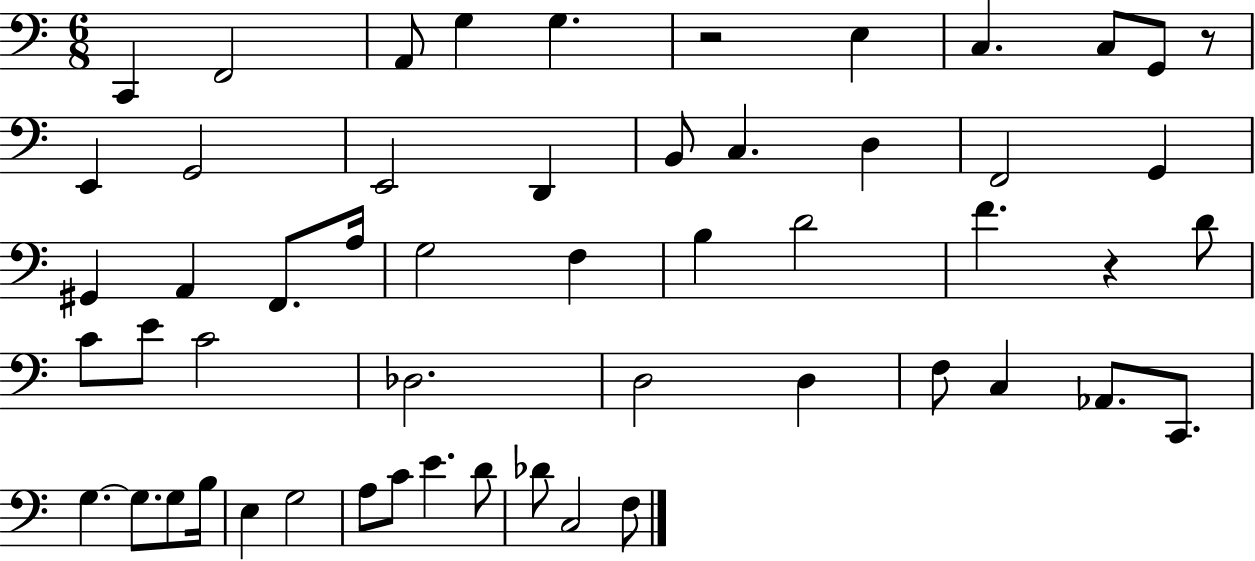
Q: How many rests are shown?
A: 3